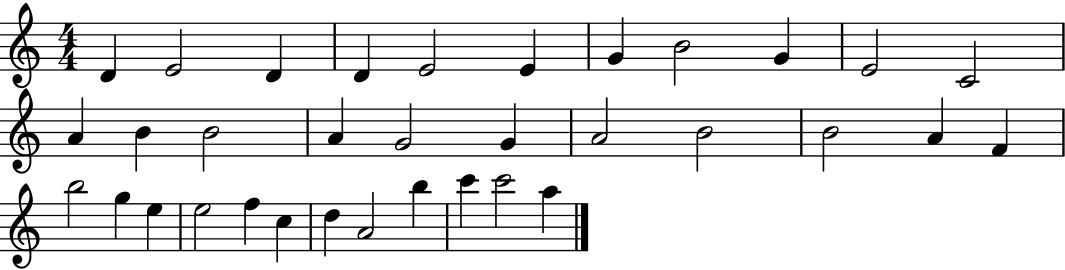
{
  \clef treble
  \numericTimeSignature
  \time 4/4
  \key c \major
  d'4 e'2 d'4 | d'4 e'2 e'4 | g'4 b'2 g'4 | e'2 c'2 | \break a'4 b'4 b'2 | a'4 g'2 g'4 | a'2 b'2 | b'2 a'4 f'4 | \break b''2 g''4 e''4 | e''2 f''4 c''4 | d''4 a'2 b''4 | c'''4 c'''2 a''4 | \break \bar "|."
}